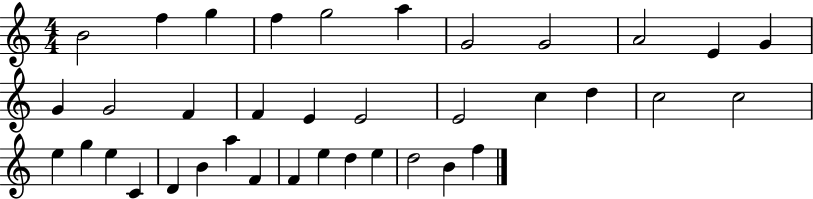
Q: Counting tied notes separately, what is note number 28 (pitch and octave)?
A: B4